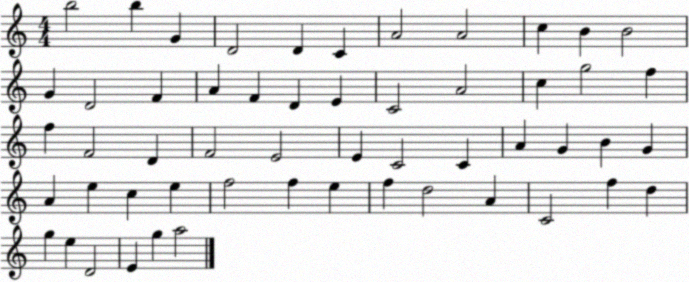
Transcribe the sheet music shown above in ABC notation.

X:1
T:
M:4/4
L:1/8
K:C
b4 b2 G2 | D4 D2 C2 | A4 A4 | c2 B2 B4 |
G2 D4 F2 | A2 F2 D2 E2 | C4 A4 | c2 g4 f2 |
f2 F4 D2 | F4 E4 | E2 C4 C2 | A2 G2 B2 G2 |
A2 e2 c2 e2 | f4 f2 e2 | f2 d4 A2 | C4 f2 d2 |
g2 e2 D4 | E2 g2 a4 |]